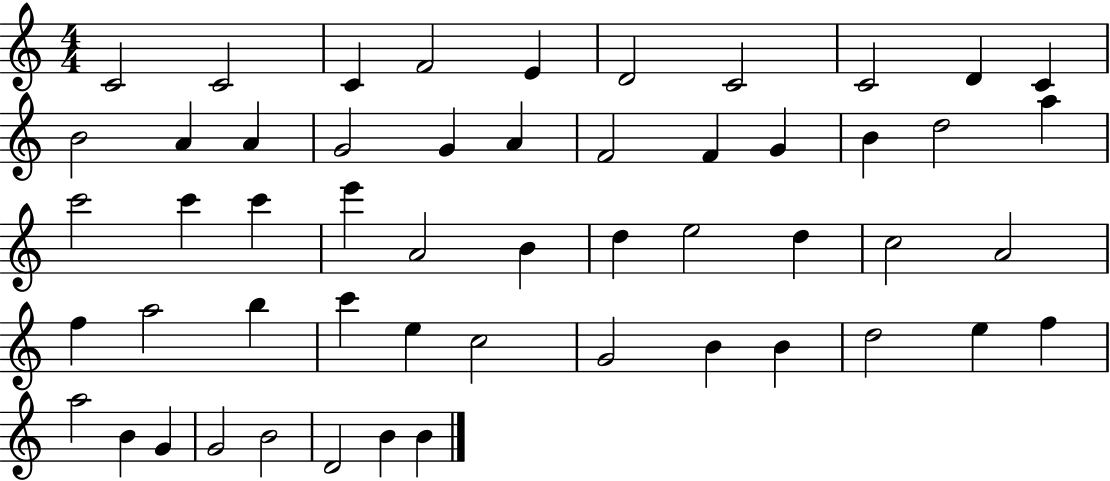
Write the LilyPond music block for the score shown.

{
  \clef treble
  \numericTimeSignature
  \time 4/4
  \key c \major
  c'2 c'2 | c'4 f'2 e'4 | d'2 c'2 | c'2 d'4 c'4 | \break b'2 a'4 a'4 | g'2 g'4 a'4 | f'2 f'4 g'4 | b'4 d''2 a''4 | \break c'''2 c'''4 c'''4 | e'''4 a'2 b'4 | d''4 e''2 d''4 | c''2 a'2 | \break f''4 a''2 b''4 | c'''4 e''4 c''2 | g'2 b'4 b'4 | d''2 e''4 f''4 | \break a''2 b'4 g'4 | g'2 b'2 | d'2 b'4 b'4 | \bar "|."
}